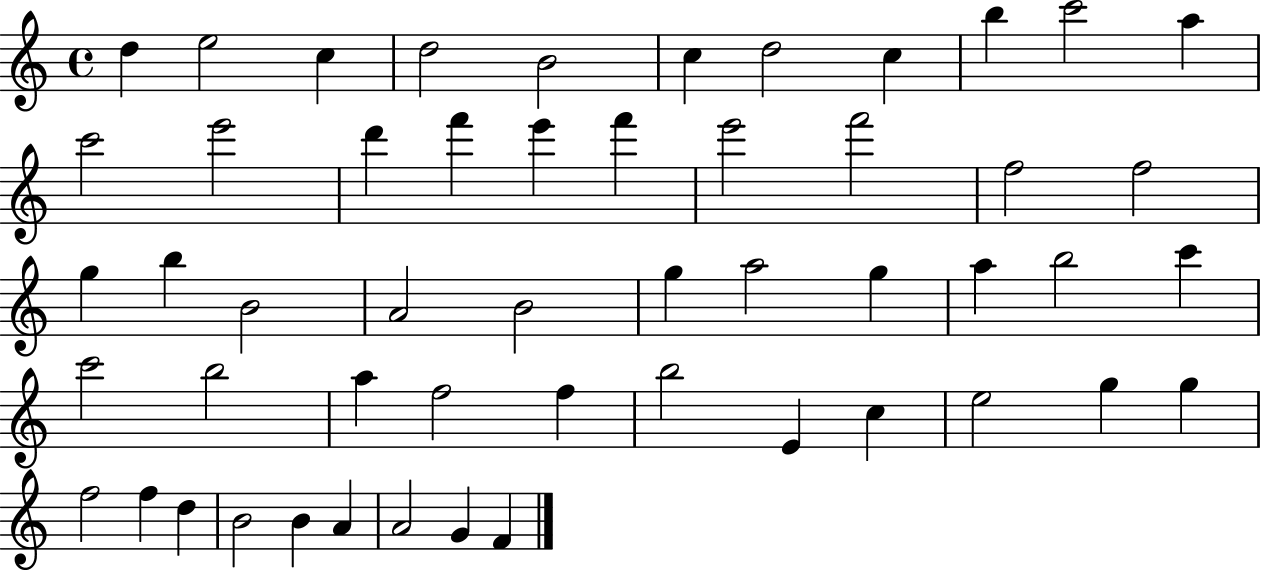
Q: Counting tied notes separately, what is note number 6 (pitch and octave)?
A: C5